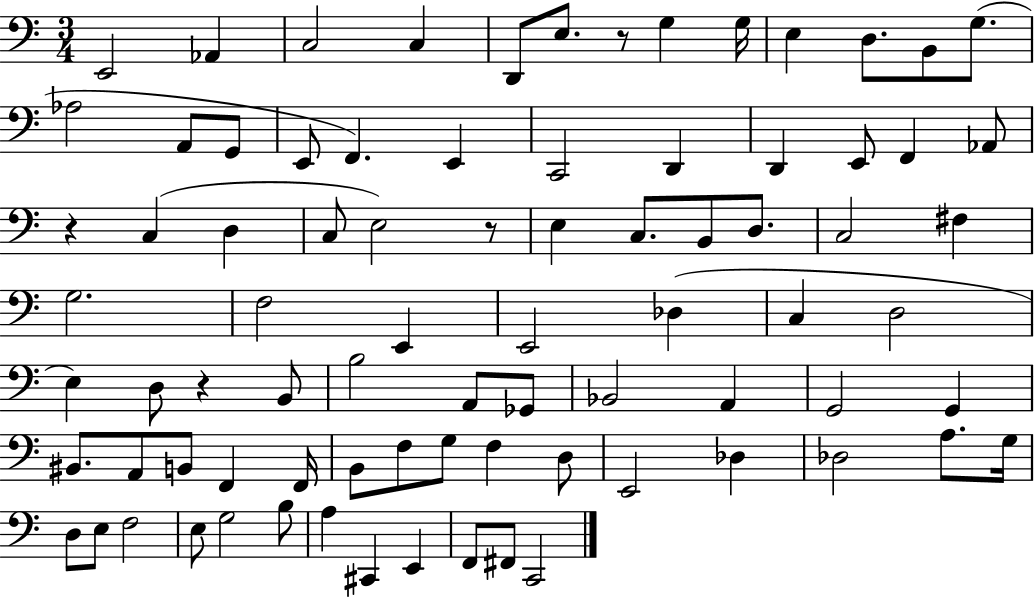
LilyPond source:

{
  \clef bass
  \numericTimeSignature
  \time 3/4
  \key c \major
  e,2 aes,4 | c2 c4 | d,8 e8. r8 g4 g16 | e4 d8. b,8 g8.( | \break aes2 a,8 g,8 | e,8 f,4.) e,4 | c,2 d,4 | d,4 e,8 f,4 aes,8 | \break r4 c4( d4 | c8 e2) r8 | e4 c8. b,8 d8. | c2 fis4 | \break g2. | f2 e,4 | e,2 des4( | c4 d2 | \break e4) d8 r4 b,8 | b2 a,8 ges,8 | bes,2 a,4 | g,2 g,4 | \break bis,8. a,8 b,8 f,4 f,16 | b,8 f8 g8 f4 d8 | e,2 des4 | des2 a8. g16 | \break d8 e8 f2 | e8 g2 b8 | a4 cis,4 e,4 | f,8 fis,8 c,2 | \break \bar "|."
}